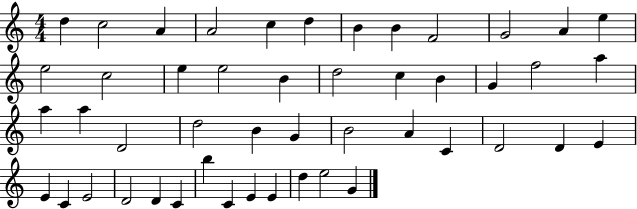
{
  \clef treble
  \numericTimeSignature
  \time 4/4
  \key c \major
  d''4 c''2 a'4 | a'2 c''4 d''4 | b'4 b'4 f'2 | g'2 a'4 e''4 | \break e''2 c''2 | e''4 e''2 b'4 | d''2 c''4 b'4 | g'4 f''2 a''4 | \break a''4 a''4 d'2 | d''2 b'4 g'4 | b'2 a'4 c'4 | d'2 d'4 e'4 | \break e'4 c'4 e'2 | d'2 d'4 c'4 | b''4 c'4 e'4 e'4 | d''4 e''2 g'4 | \break \bar "|."
}